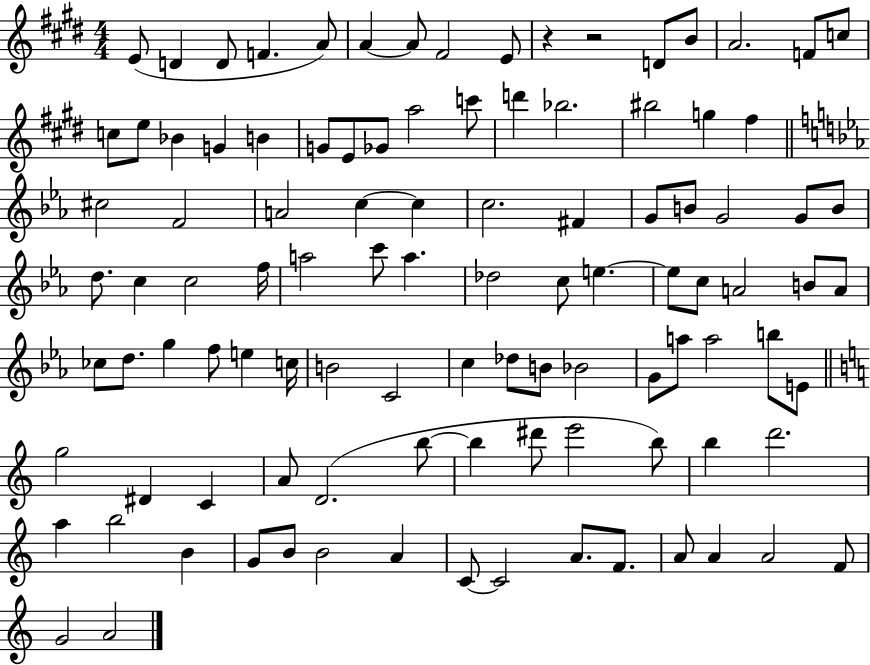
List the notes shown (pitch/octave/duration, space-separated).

E4/e D4/q D4/e F4/q. A4/e A4/q A4/e F#4/h E4/e R/q R/h D4/e B4/e A4/h. F4/e C5/e C5/e E5/e Bb4/q G4/q B4/q G4/e E4/e Gb4/e A5/h C6/e D6/q Bb5/h. B#5/h G5/q F#5/q C#5/h F4/h A4/h C5/q C5/q C5/h. F#4/q G4/e B4/e G4/h G4/e B4/e D5/e. C5/q C5/h F5/s A5/h C6/e A5/q. Db5/h C5/e E5/q. E5/e C5/e A4/h B4/e A4/e Cb5/e D5/e. G5/q F5/e E5/q C5/s B4/h C4/h C5/q Db5/e B4/e Bb4/h G4/e A5/e A5/h B5/e E4/e G5/h D#4/q C4/q A4/e D4/h. B5/e B5/q D#6/e E6/h B5/e B5/q D6/h. A5/q B5/h B4/q G4/e B4/e B4/h A4/q C4/e C4/h A4/e. F4/e. A4/e A4/q A4/h F4/e G4/h A4/h